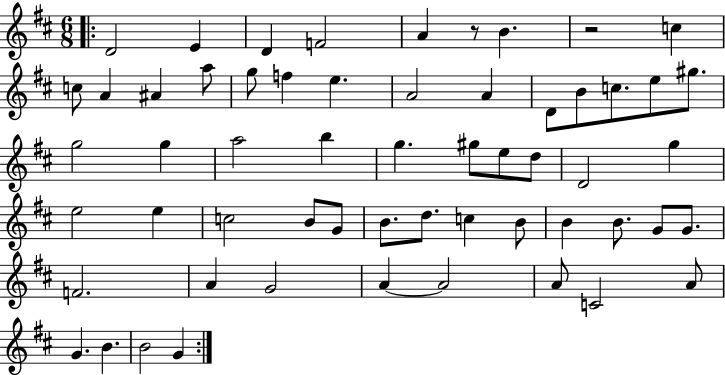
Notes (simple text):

D4/h E4/q D4/q F4/h A4/q R/e B4/q. R/h C5/q C5/e A4/q A#4/q A5/e G5/e F5/q E5/q. A4/h A4/q D4/e B4/e C5/e. E5/e G#5/e. G5/h G5/q A5/h B5/q G5/q. G#5/e E5/e D5/e D4/h G5/q E5/h E5/q C5/h B4/e G4/e B4/e. D5/e. C5/q B4/e B4/q B4/e. G4/e G4/e. F4/h. A4/q G4/h A4/q A4/h A4/e C4/h A4/e G4/q. B4/q. B4/h G4/q